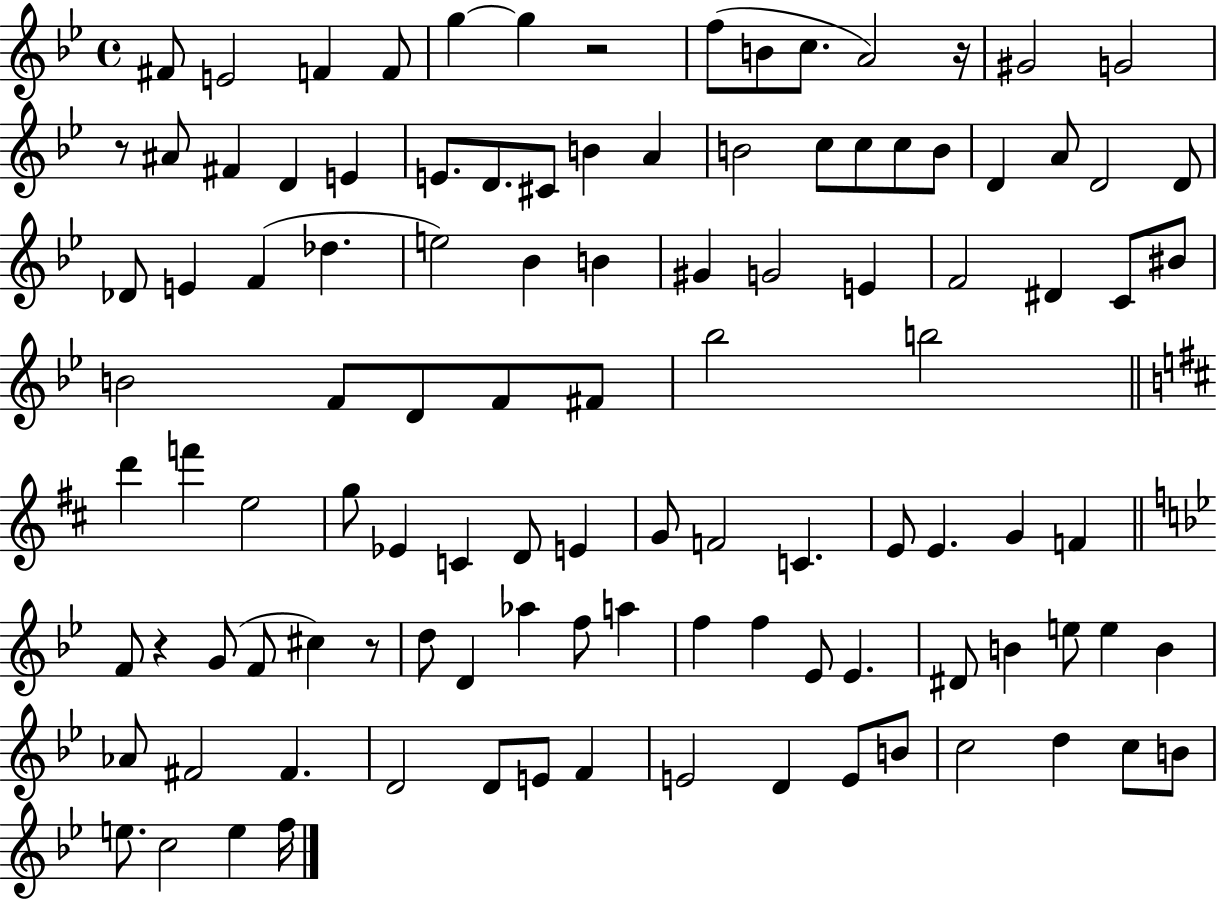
{
  \clef treble
  \time 4/4
  \defaultTimeSignature
  \key bes \major
  fis'8 e'2 f'4 f'8 | g''4~ g''4 r2 | f''8( b'8 c''8. a'2) r16 | gis'2 g'2 | \break r8 ais'8 fis'4 d'4 e'4 | e'8. d'8. cis'8 b'4 a'4 | b'2 c''8 c''8 c''8 b'8 | d'4 a'8 d'2 d'8 | \break des'8 e'4 f'4( des''4. | e''2) bes'4 b'4 | gis'4 g'2 e'4 | f'2 dis'4 c'8 bis'8 | \break b'2 f'8 d'8 f'8 fis'8 | bes''2 b''2 | \bar "||" \break \key d \major d'''4 f'''4 e''2 | g''8 ees'4 c'4 d'8 e'4 | g'8 f'2 c'4. | e'8 e'4. g'4 f'4 | \break \bar "||" \break \key g \minor f'8 r4 g'8( f'8 cis''4) r8 | d''8 d'4 aes''4 f''8 a''4 | f''4 f''4 ees'8 ees'4. | dis'8 b'4 e''8 e''4 b'4 | \break aes'8 fis'2 fis'4. | d'2 d'8 e'8 f'4 | e'2 d'4 e'8 b'8 | c''2 d''4 c''8 b'8 | \break e''8. c''2 e''4 f''16 | \bar "|."
}